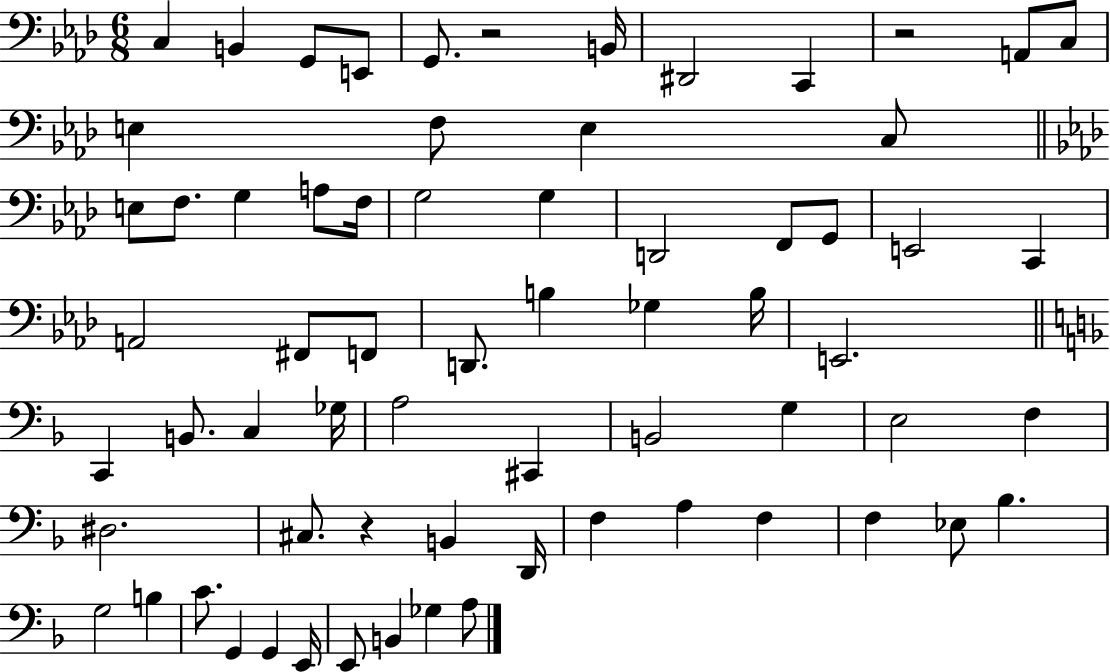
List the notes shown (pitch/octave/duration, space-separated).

C3/q B2/q G2/e E2/e G2/e. R/h B2/s D#2/h C2/q R/h A2/e C3/e E3/q F3/e E3/q C3/e E3/e F3/e. G3/q A3/e F3/s G3/h G3/q D2/h F2/e G2/e E2/h C2/q A2/h F#2/e F2/e D2/e. B3/q Gb3/q B3/s E2/h. C2/q B2/e. C3/q Gb3/s A3/h C#2/q B2/h G3/q E3/h F3/q D#3/h. C#3/e. R/q B2/q D2/s F3/q A3/q F3/q F3/q Eb3/e Bb3/q. G3/h B3/q C4/e. G2/q G2/q E2/s E2/e B2/q Gb3/q A3/e